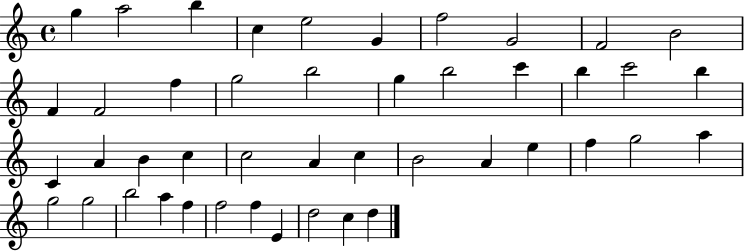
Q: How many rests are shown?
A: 0